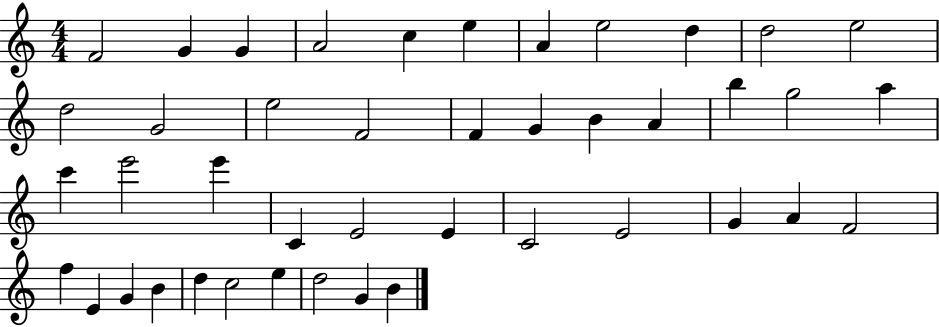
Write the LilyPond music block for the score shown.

{
  \clef treble
  \numericTimeSignature
  \time 4/4
  \key c \major
  f'2 g'4 g'4 | a'2 c''4 e''4 | a'4 e''2 d''4 | d''2 e''2 | \break d''2 g'2 | e''2 f'2 | f'4 g'4 b'4 a'4 | b''4 g''2 a''4 | \break c'''4 e'''2 e'''4 | c'4 e'2 e'4 | c'2 e'2 | g'4 a'4 f'2 | \break f''4 e'4 g'4 b'4 | d''4 c''2 e''4 | d''2 g'4 b'4 | \bar "|."
}